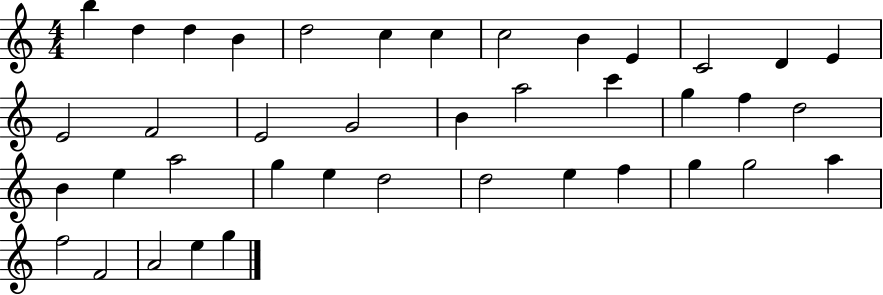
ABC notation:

X:1
T:
M:4/4
L:1/8
K:C
b2 d2 d2 B2 | d4 c2 c2 | c4 B2 E2 | C4 D2 E2 |
E4 F4 | E4 G4 | B2 a4 c'2 | g2 f2 d4 |
B2 e2 a4 | g2 e2 d4 | d4 e2 f2 | g2 g4 a2 |
f4 F4 | A4 e2 g2 |]